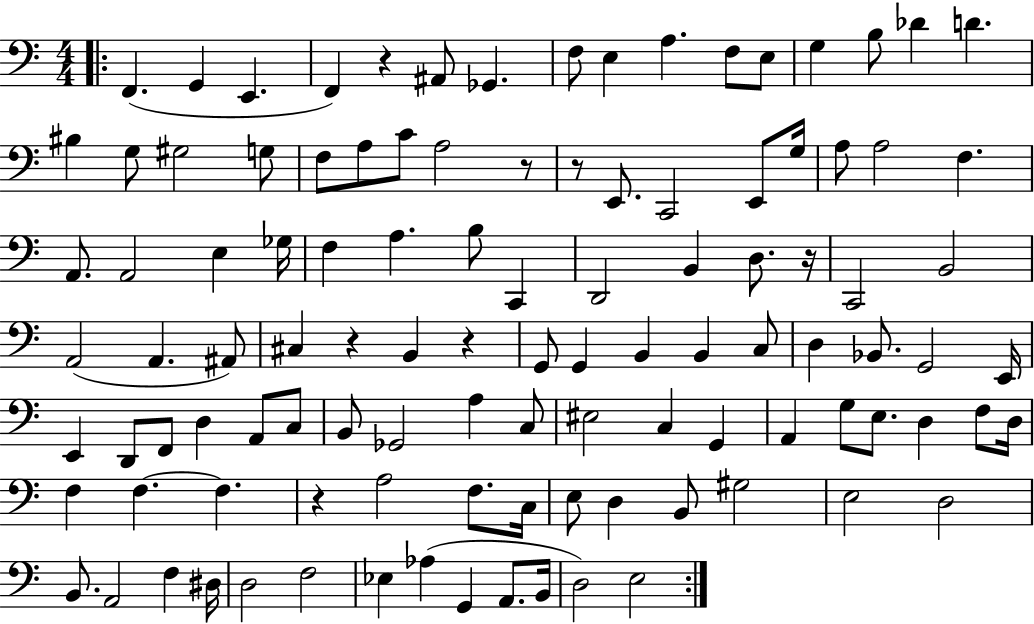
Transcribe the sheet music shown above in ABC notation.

X:1
T:
M:4/4
L:1/8
K:C clef=bass
|: (F,,3 G,,2 E,,3 | F,,2) z2 ^A,, _G,,3 | F, E,2 A,3 F, E, | G,2 B, _D2 =D3 |
^B,2 G, ^G,4 =G, | F, A, C A,4 z | z E,,3/2 C,,4 E,, G,/2 | A, A,4 F,3 |
A,,3/2 A,,4 E,2 _G,/2 | F,2 A,3 B, C,,2 | D,,4 B,,2 D,3/2 z/2 | C,,4 B,,4 |
(A,,4 A,,3 ^A,,) | ^C,2 z2 B,,2 z2 | G,, G,,2 B,,2 B,,2 C, | D,2 _B,,3/2 G,,4 E,,/2 |
E,,2 D,, F,, D,2 A,, C, | B,, _G,,4 A,2 C, | ^E,4 C,2 G,,2 | A,,2 G, E,3/2 D,2 F, D,/2 |
F,2 F,3- F,3 | z2 A,4 F,3/2 C,/2 | E, D,2 B,, ^G,4 | E,4 D,4 |
B,,3/2 A,,4 F,2 ^D,/2 | D,4 F,4 | _E,2 (_A,2 G,,2 =A,,3/2 B,,/2 | D,4) E,4 :|